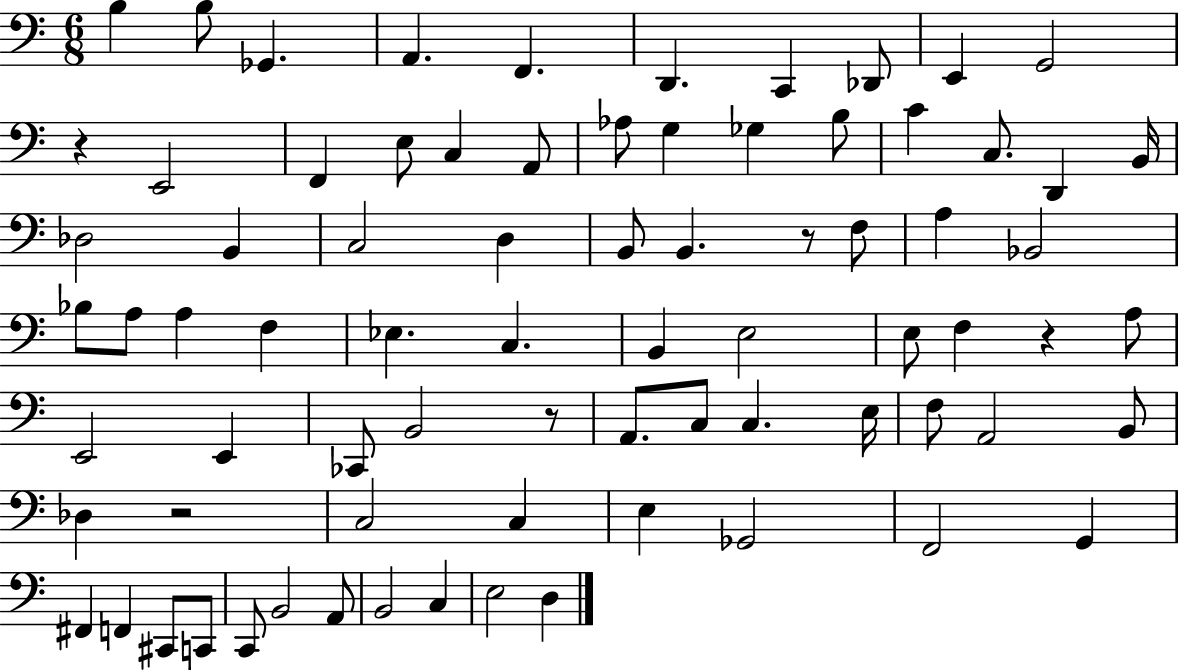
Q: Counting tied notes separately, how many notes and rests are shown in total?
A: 77